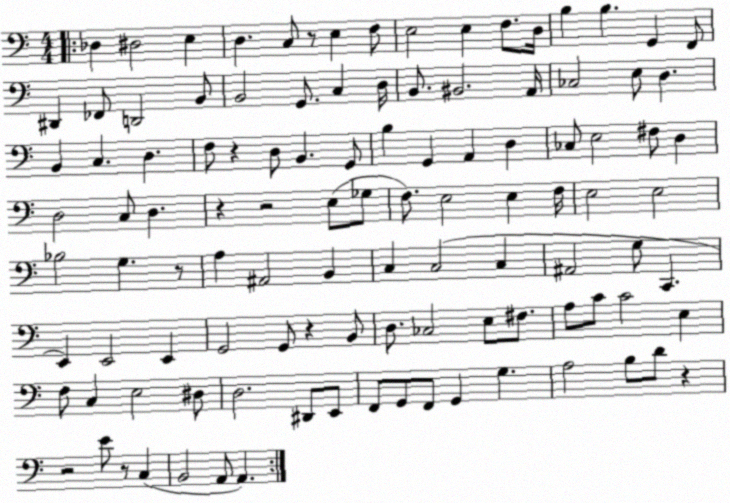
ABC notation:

X:1
T:
M:4/4
L:1/8
K:C clef=bass
|: _D,2 ^D,4 E,2 | D,3 C, z E,2 F, | E,4 E,2 F,3/2 D,/2 | B,2 B,3 G,,2 F,, |
^D,,2 _F,, =D,,4 B,, | B,,4 G,,3/2 C,2 D,/2 | B,,3/2 ^B,,6 A,,/2 | _C,4 E, D,3 |
B,,2 C,3 D,3 | F, z2 D, B,,3 G,, | B,2 G,,2 A,,2 D,2 | _C, E,4 ^F, D,2 |
D,4 C, D,3 | z2 z4 (E, _G, | F,3/2) E,4 E,2 F,/2 | E,4 E,4 |
_B,4 G,3 z | A,2 ^A,,4 B,,2 | C,2 (C,4 C,2 | ^A,,4 G, C,,3 |
E,,2) E,,4 E,,2 | G,,4 G,, z2 B,, | D,3/2 _C,4 E, ^F,3/2 | A, C C4 E,2 |
F, C,2 E,4 ^D, | D,6 ^D,, E,, | F,, G,, F,, G,,2 G,3 | A,4 B, D z2 |
z4 E z (C,2 | B,,4 A,, A,,3) :|